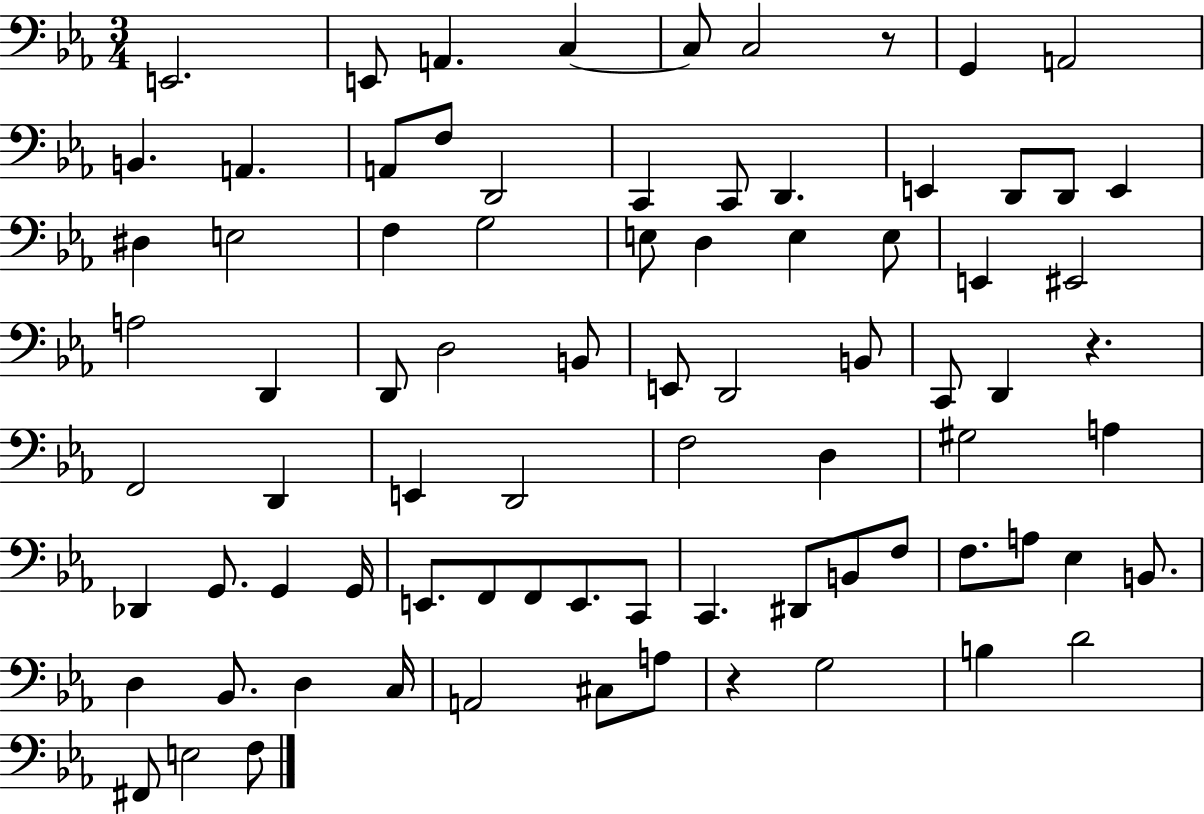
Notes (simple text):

E2/h. E2/e A2/q. C3/q C3/e C3/h R/e G2/q A2/h B2/q. A2/q. A2/e F3/e D2/h C2/q C2/e D2/q. E2/q D2/e D2/e E2/q D#3/q E3/h F3/q G3/h E3/e D3/q E3/q E3/e E2/q E#2/h A3/h D2/q D2/e D3/h B2/e E2/e D2/h B2/e C2/e D2/q R/q. F2/h D2/q E2/q D2/h F3/h D3/q G#3/h A3/q Db2/q G2/e. G2/q G2/s E2/e. F2/e F2/e E2/e. C2/e C2/q. D#2/e B2/e F3/e F3/e. A3/e Eb3/q B2/e. D3/q Bb2/e. D3/q C3/s A2/h C#3/e A3/e R/q G3/h B3/q D4/h F#2/e E3/h F3/e